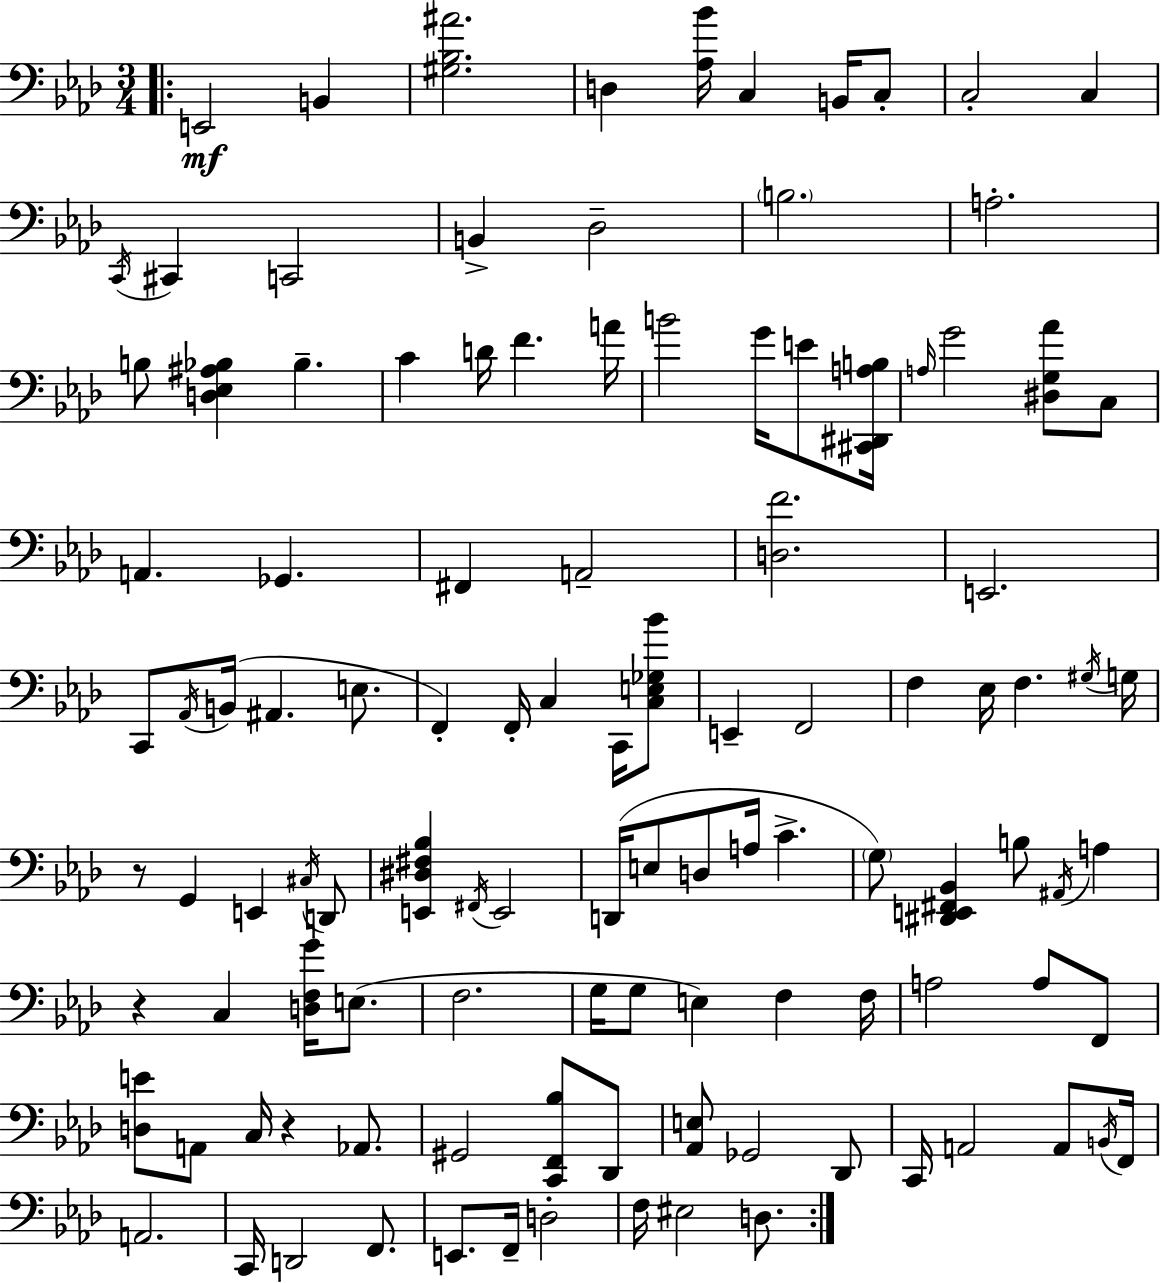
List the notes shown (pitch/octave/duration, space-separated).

E2/h B2/q [G#3,Bb3,A#4]/h. D3/q [Ab3,Bb4]/s C3/q B2/s C3/e C3/h C3/q {C2/s} C#2/q C2/h B2/q Db3/h B3/h. A3/h. B3/e [D3,Eb3,A#3,Bb3]/q Bb3/q. C4/q D4/s F4/q. A4/s B4/h G4/s E4/e [C#2,D#2,A3,B3]/s {A3/s} G4/h [D#3,G3,Ab4]/e C3/e A2/q. Gb2/q. F#2/q A2/h [D3,F4]/h. E2/h. C2/e {Ab2/s} B2/s A#2/q. E3/e. F2/q F2/s C3/q C2/s [C3,E3,Gb3,Bb4]/e E2/q F2/h F3/q Eb3/s F3/q. {G#3/s} G3/s R/e G2/q E2/q {C#3/s} D2/e [E2,D#3,F#3,Bb3]/q {F#2/s} E2/h D2/s E3/e D3/e A3/s C4/q. G3/e [D#2,E2,F#2,Bb2]/q B3/e {A#2/s} A3/q R/q C3/q [D3,F3,G4]/s E3/e. F3/h. G3/s G3/e E3/q F3/q F3/s A3/h A3/e F2/e [D3,E4]/e A2/e C3/s R/q Ab2/e. G#2/h [C2,F2,Bb3]/e Db2/e [Ab2,E3]/e Gb2/h Db2/e C2/s A2/h A2/e {B2/s} F2/s A2/h. C2/s D2/h F2/e. E2/e. F2/s D3/h F3/s E#3/h D3/e.